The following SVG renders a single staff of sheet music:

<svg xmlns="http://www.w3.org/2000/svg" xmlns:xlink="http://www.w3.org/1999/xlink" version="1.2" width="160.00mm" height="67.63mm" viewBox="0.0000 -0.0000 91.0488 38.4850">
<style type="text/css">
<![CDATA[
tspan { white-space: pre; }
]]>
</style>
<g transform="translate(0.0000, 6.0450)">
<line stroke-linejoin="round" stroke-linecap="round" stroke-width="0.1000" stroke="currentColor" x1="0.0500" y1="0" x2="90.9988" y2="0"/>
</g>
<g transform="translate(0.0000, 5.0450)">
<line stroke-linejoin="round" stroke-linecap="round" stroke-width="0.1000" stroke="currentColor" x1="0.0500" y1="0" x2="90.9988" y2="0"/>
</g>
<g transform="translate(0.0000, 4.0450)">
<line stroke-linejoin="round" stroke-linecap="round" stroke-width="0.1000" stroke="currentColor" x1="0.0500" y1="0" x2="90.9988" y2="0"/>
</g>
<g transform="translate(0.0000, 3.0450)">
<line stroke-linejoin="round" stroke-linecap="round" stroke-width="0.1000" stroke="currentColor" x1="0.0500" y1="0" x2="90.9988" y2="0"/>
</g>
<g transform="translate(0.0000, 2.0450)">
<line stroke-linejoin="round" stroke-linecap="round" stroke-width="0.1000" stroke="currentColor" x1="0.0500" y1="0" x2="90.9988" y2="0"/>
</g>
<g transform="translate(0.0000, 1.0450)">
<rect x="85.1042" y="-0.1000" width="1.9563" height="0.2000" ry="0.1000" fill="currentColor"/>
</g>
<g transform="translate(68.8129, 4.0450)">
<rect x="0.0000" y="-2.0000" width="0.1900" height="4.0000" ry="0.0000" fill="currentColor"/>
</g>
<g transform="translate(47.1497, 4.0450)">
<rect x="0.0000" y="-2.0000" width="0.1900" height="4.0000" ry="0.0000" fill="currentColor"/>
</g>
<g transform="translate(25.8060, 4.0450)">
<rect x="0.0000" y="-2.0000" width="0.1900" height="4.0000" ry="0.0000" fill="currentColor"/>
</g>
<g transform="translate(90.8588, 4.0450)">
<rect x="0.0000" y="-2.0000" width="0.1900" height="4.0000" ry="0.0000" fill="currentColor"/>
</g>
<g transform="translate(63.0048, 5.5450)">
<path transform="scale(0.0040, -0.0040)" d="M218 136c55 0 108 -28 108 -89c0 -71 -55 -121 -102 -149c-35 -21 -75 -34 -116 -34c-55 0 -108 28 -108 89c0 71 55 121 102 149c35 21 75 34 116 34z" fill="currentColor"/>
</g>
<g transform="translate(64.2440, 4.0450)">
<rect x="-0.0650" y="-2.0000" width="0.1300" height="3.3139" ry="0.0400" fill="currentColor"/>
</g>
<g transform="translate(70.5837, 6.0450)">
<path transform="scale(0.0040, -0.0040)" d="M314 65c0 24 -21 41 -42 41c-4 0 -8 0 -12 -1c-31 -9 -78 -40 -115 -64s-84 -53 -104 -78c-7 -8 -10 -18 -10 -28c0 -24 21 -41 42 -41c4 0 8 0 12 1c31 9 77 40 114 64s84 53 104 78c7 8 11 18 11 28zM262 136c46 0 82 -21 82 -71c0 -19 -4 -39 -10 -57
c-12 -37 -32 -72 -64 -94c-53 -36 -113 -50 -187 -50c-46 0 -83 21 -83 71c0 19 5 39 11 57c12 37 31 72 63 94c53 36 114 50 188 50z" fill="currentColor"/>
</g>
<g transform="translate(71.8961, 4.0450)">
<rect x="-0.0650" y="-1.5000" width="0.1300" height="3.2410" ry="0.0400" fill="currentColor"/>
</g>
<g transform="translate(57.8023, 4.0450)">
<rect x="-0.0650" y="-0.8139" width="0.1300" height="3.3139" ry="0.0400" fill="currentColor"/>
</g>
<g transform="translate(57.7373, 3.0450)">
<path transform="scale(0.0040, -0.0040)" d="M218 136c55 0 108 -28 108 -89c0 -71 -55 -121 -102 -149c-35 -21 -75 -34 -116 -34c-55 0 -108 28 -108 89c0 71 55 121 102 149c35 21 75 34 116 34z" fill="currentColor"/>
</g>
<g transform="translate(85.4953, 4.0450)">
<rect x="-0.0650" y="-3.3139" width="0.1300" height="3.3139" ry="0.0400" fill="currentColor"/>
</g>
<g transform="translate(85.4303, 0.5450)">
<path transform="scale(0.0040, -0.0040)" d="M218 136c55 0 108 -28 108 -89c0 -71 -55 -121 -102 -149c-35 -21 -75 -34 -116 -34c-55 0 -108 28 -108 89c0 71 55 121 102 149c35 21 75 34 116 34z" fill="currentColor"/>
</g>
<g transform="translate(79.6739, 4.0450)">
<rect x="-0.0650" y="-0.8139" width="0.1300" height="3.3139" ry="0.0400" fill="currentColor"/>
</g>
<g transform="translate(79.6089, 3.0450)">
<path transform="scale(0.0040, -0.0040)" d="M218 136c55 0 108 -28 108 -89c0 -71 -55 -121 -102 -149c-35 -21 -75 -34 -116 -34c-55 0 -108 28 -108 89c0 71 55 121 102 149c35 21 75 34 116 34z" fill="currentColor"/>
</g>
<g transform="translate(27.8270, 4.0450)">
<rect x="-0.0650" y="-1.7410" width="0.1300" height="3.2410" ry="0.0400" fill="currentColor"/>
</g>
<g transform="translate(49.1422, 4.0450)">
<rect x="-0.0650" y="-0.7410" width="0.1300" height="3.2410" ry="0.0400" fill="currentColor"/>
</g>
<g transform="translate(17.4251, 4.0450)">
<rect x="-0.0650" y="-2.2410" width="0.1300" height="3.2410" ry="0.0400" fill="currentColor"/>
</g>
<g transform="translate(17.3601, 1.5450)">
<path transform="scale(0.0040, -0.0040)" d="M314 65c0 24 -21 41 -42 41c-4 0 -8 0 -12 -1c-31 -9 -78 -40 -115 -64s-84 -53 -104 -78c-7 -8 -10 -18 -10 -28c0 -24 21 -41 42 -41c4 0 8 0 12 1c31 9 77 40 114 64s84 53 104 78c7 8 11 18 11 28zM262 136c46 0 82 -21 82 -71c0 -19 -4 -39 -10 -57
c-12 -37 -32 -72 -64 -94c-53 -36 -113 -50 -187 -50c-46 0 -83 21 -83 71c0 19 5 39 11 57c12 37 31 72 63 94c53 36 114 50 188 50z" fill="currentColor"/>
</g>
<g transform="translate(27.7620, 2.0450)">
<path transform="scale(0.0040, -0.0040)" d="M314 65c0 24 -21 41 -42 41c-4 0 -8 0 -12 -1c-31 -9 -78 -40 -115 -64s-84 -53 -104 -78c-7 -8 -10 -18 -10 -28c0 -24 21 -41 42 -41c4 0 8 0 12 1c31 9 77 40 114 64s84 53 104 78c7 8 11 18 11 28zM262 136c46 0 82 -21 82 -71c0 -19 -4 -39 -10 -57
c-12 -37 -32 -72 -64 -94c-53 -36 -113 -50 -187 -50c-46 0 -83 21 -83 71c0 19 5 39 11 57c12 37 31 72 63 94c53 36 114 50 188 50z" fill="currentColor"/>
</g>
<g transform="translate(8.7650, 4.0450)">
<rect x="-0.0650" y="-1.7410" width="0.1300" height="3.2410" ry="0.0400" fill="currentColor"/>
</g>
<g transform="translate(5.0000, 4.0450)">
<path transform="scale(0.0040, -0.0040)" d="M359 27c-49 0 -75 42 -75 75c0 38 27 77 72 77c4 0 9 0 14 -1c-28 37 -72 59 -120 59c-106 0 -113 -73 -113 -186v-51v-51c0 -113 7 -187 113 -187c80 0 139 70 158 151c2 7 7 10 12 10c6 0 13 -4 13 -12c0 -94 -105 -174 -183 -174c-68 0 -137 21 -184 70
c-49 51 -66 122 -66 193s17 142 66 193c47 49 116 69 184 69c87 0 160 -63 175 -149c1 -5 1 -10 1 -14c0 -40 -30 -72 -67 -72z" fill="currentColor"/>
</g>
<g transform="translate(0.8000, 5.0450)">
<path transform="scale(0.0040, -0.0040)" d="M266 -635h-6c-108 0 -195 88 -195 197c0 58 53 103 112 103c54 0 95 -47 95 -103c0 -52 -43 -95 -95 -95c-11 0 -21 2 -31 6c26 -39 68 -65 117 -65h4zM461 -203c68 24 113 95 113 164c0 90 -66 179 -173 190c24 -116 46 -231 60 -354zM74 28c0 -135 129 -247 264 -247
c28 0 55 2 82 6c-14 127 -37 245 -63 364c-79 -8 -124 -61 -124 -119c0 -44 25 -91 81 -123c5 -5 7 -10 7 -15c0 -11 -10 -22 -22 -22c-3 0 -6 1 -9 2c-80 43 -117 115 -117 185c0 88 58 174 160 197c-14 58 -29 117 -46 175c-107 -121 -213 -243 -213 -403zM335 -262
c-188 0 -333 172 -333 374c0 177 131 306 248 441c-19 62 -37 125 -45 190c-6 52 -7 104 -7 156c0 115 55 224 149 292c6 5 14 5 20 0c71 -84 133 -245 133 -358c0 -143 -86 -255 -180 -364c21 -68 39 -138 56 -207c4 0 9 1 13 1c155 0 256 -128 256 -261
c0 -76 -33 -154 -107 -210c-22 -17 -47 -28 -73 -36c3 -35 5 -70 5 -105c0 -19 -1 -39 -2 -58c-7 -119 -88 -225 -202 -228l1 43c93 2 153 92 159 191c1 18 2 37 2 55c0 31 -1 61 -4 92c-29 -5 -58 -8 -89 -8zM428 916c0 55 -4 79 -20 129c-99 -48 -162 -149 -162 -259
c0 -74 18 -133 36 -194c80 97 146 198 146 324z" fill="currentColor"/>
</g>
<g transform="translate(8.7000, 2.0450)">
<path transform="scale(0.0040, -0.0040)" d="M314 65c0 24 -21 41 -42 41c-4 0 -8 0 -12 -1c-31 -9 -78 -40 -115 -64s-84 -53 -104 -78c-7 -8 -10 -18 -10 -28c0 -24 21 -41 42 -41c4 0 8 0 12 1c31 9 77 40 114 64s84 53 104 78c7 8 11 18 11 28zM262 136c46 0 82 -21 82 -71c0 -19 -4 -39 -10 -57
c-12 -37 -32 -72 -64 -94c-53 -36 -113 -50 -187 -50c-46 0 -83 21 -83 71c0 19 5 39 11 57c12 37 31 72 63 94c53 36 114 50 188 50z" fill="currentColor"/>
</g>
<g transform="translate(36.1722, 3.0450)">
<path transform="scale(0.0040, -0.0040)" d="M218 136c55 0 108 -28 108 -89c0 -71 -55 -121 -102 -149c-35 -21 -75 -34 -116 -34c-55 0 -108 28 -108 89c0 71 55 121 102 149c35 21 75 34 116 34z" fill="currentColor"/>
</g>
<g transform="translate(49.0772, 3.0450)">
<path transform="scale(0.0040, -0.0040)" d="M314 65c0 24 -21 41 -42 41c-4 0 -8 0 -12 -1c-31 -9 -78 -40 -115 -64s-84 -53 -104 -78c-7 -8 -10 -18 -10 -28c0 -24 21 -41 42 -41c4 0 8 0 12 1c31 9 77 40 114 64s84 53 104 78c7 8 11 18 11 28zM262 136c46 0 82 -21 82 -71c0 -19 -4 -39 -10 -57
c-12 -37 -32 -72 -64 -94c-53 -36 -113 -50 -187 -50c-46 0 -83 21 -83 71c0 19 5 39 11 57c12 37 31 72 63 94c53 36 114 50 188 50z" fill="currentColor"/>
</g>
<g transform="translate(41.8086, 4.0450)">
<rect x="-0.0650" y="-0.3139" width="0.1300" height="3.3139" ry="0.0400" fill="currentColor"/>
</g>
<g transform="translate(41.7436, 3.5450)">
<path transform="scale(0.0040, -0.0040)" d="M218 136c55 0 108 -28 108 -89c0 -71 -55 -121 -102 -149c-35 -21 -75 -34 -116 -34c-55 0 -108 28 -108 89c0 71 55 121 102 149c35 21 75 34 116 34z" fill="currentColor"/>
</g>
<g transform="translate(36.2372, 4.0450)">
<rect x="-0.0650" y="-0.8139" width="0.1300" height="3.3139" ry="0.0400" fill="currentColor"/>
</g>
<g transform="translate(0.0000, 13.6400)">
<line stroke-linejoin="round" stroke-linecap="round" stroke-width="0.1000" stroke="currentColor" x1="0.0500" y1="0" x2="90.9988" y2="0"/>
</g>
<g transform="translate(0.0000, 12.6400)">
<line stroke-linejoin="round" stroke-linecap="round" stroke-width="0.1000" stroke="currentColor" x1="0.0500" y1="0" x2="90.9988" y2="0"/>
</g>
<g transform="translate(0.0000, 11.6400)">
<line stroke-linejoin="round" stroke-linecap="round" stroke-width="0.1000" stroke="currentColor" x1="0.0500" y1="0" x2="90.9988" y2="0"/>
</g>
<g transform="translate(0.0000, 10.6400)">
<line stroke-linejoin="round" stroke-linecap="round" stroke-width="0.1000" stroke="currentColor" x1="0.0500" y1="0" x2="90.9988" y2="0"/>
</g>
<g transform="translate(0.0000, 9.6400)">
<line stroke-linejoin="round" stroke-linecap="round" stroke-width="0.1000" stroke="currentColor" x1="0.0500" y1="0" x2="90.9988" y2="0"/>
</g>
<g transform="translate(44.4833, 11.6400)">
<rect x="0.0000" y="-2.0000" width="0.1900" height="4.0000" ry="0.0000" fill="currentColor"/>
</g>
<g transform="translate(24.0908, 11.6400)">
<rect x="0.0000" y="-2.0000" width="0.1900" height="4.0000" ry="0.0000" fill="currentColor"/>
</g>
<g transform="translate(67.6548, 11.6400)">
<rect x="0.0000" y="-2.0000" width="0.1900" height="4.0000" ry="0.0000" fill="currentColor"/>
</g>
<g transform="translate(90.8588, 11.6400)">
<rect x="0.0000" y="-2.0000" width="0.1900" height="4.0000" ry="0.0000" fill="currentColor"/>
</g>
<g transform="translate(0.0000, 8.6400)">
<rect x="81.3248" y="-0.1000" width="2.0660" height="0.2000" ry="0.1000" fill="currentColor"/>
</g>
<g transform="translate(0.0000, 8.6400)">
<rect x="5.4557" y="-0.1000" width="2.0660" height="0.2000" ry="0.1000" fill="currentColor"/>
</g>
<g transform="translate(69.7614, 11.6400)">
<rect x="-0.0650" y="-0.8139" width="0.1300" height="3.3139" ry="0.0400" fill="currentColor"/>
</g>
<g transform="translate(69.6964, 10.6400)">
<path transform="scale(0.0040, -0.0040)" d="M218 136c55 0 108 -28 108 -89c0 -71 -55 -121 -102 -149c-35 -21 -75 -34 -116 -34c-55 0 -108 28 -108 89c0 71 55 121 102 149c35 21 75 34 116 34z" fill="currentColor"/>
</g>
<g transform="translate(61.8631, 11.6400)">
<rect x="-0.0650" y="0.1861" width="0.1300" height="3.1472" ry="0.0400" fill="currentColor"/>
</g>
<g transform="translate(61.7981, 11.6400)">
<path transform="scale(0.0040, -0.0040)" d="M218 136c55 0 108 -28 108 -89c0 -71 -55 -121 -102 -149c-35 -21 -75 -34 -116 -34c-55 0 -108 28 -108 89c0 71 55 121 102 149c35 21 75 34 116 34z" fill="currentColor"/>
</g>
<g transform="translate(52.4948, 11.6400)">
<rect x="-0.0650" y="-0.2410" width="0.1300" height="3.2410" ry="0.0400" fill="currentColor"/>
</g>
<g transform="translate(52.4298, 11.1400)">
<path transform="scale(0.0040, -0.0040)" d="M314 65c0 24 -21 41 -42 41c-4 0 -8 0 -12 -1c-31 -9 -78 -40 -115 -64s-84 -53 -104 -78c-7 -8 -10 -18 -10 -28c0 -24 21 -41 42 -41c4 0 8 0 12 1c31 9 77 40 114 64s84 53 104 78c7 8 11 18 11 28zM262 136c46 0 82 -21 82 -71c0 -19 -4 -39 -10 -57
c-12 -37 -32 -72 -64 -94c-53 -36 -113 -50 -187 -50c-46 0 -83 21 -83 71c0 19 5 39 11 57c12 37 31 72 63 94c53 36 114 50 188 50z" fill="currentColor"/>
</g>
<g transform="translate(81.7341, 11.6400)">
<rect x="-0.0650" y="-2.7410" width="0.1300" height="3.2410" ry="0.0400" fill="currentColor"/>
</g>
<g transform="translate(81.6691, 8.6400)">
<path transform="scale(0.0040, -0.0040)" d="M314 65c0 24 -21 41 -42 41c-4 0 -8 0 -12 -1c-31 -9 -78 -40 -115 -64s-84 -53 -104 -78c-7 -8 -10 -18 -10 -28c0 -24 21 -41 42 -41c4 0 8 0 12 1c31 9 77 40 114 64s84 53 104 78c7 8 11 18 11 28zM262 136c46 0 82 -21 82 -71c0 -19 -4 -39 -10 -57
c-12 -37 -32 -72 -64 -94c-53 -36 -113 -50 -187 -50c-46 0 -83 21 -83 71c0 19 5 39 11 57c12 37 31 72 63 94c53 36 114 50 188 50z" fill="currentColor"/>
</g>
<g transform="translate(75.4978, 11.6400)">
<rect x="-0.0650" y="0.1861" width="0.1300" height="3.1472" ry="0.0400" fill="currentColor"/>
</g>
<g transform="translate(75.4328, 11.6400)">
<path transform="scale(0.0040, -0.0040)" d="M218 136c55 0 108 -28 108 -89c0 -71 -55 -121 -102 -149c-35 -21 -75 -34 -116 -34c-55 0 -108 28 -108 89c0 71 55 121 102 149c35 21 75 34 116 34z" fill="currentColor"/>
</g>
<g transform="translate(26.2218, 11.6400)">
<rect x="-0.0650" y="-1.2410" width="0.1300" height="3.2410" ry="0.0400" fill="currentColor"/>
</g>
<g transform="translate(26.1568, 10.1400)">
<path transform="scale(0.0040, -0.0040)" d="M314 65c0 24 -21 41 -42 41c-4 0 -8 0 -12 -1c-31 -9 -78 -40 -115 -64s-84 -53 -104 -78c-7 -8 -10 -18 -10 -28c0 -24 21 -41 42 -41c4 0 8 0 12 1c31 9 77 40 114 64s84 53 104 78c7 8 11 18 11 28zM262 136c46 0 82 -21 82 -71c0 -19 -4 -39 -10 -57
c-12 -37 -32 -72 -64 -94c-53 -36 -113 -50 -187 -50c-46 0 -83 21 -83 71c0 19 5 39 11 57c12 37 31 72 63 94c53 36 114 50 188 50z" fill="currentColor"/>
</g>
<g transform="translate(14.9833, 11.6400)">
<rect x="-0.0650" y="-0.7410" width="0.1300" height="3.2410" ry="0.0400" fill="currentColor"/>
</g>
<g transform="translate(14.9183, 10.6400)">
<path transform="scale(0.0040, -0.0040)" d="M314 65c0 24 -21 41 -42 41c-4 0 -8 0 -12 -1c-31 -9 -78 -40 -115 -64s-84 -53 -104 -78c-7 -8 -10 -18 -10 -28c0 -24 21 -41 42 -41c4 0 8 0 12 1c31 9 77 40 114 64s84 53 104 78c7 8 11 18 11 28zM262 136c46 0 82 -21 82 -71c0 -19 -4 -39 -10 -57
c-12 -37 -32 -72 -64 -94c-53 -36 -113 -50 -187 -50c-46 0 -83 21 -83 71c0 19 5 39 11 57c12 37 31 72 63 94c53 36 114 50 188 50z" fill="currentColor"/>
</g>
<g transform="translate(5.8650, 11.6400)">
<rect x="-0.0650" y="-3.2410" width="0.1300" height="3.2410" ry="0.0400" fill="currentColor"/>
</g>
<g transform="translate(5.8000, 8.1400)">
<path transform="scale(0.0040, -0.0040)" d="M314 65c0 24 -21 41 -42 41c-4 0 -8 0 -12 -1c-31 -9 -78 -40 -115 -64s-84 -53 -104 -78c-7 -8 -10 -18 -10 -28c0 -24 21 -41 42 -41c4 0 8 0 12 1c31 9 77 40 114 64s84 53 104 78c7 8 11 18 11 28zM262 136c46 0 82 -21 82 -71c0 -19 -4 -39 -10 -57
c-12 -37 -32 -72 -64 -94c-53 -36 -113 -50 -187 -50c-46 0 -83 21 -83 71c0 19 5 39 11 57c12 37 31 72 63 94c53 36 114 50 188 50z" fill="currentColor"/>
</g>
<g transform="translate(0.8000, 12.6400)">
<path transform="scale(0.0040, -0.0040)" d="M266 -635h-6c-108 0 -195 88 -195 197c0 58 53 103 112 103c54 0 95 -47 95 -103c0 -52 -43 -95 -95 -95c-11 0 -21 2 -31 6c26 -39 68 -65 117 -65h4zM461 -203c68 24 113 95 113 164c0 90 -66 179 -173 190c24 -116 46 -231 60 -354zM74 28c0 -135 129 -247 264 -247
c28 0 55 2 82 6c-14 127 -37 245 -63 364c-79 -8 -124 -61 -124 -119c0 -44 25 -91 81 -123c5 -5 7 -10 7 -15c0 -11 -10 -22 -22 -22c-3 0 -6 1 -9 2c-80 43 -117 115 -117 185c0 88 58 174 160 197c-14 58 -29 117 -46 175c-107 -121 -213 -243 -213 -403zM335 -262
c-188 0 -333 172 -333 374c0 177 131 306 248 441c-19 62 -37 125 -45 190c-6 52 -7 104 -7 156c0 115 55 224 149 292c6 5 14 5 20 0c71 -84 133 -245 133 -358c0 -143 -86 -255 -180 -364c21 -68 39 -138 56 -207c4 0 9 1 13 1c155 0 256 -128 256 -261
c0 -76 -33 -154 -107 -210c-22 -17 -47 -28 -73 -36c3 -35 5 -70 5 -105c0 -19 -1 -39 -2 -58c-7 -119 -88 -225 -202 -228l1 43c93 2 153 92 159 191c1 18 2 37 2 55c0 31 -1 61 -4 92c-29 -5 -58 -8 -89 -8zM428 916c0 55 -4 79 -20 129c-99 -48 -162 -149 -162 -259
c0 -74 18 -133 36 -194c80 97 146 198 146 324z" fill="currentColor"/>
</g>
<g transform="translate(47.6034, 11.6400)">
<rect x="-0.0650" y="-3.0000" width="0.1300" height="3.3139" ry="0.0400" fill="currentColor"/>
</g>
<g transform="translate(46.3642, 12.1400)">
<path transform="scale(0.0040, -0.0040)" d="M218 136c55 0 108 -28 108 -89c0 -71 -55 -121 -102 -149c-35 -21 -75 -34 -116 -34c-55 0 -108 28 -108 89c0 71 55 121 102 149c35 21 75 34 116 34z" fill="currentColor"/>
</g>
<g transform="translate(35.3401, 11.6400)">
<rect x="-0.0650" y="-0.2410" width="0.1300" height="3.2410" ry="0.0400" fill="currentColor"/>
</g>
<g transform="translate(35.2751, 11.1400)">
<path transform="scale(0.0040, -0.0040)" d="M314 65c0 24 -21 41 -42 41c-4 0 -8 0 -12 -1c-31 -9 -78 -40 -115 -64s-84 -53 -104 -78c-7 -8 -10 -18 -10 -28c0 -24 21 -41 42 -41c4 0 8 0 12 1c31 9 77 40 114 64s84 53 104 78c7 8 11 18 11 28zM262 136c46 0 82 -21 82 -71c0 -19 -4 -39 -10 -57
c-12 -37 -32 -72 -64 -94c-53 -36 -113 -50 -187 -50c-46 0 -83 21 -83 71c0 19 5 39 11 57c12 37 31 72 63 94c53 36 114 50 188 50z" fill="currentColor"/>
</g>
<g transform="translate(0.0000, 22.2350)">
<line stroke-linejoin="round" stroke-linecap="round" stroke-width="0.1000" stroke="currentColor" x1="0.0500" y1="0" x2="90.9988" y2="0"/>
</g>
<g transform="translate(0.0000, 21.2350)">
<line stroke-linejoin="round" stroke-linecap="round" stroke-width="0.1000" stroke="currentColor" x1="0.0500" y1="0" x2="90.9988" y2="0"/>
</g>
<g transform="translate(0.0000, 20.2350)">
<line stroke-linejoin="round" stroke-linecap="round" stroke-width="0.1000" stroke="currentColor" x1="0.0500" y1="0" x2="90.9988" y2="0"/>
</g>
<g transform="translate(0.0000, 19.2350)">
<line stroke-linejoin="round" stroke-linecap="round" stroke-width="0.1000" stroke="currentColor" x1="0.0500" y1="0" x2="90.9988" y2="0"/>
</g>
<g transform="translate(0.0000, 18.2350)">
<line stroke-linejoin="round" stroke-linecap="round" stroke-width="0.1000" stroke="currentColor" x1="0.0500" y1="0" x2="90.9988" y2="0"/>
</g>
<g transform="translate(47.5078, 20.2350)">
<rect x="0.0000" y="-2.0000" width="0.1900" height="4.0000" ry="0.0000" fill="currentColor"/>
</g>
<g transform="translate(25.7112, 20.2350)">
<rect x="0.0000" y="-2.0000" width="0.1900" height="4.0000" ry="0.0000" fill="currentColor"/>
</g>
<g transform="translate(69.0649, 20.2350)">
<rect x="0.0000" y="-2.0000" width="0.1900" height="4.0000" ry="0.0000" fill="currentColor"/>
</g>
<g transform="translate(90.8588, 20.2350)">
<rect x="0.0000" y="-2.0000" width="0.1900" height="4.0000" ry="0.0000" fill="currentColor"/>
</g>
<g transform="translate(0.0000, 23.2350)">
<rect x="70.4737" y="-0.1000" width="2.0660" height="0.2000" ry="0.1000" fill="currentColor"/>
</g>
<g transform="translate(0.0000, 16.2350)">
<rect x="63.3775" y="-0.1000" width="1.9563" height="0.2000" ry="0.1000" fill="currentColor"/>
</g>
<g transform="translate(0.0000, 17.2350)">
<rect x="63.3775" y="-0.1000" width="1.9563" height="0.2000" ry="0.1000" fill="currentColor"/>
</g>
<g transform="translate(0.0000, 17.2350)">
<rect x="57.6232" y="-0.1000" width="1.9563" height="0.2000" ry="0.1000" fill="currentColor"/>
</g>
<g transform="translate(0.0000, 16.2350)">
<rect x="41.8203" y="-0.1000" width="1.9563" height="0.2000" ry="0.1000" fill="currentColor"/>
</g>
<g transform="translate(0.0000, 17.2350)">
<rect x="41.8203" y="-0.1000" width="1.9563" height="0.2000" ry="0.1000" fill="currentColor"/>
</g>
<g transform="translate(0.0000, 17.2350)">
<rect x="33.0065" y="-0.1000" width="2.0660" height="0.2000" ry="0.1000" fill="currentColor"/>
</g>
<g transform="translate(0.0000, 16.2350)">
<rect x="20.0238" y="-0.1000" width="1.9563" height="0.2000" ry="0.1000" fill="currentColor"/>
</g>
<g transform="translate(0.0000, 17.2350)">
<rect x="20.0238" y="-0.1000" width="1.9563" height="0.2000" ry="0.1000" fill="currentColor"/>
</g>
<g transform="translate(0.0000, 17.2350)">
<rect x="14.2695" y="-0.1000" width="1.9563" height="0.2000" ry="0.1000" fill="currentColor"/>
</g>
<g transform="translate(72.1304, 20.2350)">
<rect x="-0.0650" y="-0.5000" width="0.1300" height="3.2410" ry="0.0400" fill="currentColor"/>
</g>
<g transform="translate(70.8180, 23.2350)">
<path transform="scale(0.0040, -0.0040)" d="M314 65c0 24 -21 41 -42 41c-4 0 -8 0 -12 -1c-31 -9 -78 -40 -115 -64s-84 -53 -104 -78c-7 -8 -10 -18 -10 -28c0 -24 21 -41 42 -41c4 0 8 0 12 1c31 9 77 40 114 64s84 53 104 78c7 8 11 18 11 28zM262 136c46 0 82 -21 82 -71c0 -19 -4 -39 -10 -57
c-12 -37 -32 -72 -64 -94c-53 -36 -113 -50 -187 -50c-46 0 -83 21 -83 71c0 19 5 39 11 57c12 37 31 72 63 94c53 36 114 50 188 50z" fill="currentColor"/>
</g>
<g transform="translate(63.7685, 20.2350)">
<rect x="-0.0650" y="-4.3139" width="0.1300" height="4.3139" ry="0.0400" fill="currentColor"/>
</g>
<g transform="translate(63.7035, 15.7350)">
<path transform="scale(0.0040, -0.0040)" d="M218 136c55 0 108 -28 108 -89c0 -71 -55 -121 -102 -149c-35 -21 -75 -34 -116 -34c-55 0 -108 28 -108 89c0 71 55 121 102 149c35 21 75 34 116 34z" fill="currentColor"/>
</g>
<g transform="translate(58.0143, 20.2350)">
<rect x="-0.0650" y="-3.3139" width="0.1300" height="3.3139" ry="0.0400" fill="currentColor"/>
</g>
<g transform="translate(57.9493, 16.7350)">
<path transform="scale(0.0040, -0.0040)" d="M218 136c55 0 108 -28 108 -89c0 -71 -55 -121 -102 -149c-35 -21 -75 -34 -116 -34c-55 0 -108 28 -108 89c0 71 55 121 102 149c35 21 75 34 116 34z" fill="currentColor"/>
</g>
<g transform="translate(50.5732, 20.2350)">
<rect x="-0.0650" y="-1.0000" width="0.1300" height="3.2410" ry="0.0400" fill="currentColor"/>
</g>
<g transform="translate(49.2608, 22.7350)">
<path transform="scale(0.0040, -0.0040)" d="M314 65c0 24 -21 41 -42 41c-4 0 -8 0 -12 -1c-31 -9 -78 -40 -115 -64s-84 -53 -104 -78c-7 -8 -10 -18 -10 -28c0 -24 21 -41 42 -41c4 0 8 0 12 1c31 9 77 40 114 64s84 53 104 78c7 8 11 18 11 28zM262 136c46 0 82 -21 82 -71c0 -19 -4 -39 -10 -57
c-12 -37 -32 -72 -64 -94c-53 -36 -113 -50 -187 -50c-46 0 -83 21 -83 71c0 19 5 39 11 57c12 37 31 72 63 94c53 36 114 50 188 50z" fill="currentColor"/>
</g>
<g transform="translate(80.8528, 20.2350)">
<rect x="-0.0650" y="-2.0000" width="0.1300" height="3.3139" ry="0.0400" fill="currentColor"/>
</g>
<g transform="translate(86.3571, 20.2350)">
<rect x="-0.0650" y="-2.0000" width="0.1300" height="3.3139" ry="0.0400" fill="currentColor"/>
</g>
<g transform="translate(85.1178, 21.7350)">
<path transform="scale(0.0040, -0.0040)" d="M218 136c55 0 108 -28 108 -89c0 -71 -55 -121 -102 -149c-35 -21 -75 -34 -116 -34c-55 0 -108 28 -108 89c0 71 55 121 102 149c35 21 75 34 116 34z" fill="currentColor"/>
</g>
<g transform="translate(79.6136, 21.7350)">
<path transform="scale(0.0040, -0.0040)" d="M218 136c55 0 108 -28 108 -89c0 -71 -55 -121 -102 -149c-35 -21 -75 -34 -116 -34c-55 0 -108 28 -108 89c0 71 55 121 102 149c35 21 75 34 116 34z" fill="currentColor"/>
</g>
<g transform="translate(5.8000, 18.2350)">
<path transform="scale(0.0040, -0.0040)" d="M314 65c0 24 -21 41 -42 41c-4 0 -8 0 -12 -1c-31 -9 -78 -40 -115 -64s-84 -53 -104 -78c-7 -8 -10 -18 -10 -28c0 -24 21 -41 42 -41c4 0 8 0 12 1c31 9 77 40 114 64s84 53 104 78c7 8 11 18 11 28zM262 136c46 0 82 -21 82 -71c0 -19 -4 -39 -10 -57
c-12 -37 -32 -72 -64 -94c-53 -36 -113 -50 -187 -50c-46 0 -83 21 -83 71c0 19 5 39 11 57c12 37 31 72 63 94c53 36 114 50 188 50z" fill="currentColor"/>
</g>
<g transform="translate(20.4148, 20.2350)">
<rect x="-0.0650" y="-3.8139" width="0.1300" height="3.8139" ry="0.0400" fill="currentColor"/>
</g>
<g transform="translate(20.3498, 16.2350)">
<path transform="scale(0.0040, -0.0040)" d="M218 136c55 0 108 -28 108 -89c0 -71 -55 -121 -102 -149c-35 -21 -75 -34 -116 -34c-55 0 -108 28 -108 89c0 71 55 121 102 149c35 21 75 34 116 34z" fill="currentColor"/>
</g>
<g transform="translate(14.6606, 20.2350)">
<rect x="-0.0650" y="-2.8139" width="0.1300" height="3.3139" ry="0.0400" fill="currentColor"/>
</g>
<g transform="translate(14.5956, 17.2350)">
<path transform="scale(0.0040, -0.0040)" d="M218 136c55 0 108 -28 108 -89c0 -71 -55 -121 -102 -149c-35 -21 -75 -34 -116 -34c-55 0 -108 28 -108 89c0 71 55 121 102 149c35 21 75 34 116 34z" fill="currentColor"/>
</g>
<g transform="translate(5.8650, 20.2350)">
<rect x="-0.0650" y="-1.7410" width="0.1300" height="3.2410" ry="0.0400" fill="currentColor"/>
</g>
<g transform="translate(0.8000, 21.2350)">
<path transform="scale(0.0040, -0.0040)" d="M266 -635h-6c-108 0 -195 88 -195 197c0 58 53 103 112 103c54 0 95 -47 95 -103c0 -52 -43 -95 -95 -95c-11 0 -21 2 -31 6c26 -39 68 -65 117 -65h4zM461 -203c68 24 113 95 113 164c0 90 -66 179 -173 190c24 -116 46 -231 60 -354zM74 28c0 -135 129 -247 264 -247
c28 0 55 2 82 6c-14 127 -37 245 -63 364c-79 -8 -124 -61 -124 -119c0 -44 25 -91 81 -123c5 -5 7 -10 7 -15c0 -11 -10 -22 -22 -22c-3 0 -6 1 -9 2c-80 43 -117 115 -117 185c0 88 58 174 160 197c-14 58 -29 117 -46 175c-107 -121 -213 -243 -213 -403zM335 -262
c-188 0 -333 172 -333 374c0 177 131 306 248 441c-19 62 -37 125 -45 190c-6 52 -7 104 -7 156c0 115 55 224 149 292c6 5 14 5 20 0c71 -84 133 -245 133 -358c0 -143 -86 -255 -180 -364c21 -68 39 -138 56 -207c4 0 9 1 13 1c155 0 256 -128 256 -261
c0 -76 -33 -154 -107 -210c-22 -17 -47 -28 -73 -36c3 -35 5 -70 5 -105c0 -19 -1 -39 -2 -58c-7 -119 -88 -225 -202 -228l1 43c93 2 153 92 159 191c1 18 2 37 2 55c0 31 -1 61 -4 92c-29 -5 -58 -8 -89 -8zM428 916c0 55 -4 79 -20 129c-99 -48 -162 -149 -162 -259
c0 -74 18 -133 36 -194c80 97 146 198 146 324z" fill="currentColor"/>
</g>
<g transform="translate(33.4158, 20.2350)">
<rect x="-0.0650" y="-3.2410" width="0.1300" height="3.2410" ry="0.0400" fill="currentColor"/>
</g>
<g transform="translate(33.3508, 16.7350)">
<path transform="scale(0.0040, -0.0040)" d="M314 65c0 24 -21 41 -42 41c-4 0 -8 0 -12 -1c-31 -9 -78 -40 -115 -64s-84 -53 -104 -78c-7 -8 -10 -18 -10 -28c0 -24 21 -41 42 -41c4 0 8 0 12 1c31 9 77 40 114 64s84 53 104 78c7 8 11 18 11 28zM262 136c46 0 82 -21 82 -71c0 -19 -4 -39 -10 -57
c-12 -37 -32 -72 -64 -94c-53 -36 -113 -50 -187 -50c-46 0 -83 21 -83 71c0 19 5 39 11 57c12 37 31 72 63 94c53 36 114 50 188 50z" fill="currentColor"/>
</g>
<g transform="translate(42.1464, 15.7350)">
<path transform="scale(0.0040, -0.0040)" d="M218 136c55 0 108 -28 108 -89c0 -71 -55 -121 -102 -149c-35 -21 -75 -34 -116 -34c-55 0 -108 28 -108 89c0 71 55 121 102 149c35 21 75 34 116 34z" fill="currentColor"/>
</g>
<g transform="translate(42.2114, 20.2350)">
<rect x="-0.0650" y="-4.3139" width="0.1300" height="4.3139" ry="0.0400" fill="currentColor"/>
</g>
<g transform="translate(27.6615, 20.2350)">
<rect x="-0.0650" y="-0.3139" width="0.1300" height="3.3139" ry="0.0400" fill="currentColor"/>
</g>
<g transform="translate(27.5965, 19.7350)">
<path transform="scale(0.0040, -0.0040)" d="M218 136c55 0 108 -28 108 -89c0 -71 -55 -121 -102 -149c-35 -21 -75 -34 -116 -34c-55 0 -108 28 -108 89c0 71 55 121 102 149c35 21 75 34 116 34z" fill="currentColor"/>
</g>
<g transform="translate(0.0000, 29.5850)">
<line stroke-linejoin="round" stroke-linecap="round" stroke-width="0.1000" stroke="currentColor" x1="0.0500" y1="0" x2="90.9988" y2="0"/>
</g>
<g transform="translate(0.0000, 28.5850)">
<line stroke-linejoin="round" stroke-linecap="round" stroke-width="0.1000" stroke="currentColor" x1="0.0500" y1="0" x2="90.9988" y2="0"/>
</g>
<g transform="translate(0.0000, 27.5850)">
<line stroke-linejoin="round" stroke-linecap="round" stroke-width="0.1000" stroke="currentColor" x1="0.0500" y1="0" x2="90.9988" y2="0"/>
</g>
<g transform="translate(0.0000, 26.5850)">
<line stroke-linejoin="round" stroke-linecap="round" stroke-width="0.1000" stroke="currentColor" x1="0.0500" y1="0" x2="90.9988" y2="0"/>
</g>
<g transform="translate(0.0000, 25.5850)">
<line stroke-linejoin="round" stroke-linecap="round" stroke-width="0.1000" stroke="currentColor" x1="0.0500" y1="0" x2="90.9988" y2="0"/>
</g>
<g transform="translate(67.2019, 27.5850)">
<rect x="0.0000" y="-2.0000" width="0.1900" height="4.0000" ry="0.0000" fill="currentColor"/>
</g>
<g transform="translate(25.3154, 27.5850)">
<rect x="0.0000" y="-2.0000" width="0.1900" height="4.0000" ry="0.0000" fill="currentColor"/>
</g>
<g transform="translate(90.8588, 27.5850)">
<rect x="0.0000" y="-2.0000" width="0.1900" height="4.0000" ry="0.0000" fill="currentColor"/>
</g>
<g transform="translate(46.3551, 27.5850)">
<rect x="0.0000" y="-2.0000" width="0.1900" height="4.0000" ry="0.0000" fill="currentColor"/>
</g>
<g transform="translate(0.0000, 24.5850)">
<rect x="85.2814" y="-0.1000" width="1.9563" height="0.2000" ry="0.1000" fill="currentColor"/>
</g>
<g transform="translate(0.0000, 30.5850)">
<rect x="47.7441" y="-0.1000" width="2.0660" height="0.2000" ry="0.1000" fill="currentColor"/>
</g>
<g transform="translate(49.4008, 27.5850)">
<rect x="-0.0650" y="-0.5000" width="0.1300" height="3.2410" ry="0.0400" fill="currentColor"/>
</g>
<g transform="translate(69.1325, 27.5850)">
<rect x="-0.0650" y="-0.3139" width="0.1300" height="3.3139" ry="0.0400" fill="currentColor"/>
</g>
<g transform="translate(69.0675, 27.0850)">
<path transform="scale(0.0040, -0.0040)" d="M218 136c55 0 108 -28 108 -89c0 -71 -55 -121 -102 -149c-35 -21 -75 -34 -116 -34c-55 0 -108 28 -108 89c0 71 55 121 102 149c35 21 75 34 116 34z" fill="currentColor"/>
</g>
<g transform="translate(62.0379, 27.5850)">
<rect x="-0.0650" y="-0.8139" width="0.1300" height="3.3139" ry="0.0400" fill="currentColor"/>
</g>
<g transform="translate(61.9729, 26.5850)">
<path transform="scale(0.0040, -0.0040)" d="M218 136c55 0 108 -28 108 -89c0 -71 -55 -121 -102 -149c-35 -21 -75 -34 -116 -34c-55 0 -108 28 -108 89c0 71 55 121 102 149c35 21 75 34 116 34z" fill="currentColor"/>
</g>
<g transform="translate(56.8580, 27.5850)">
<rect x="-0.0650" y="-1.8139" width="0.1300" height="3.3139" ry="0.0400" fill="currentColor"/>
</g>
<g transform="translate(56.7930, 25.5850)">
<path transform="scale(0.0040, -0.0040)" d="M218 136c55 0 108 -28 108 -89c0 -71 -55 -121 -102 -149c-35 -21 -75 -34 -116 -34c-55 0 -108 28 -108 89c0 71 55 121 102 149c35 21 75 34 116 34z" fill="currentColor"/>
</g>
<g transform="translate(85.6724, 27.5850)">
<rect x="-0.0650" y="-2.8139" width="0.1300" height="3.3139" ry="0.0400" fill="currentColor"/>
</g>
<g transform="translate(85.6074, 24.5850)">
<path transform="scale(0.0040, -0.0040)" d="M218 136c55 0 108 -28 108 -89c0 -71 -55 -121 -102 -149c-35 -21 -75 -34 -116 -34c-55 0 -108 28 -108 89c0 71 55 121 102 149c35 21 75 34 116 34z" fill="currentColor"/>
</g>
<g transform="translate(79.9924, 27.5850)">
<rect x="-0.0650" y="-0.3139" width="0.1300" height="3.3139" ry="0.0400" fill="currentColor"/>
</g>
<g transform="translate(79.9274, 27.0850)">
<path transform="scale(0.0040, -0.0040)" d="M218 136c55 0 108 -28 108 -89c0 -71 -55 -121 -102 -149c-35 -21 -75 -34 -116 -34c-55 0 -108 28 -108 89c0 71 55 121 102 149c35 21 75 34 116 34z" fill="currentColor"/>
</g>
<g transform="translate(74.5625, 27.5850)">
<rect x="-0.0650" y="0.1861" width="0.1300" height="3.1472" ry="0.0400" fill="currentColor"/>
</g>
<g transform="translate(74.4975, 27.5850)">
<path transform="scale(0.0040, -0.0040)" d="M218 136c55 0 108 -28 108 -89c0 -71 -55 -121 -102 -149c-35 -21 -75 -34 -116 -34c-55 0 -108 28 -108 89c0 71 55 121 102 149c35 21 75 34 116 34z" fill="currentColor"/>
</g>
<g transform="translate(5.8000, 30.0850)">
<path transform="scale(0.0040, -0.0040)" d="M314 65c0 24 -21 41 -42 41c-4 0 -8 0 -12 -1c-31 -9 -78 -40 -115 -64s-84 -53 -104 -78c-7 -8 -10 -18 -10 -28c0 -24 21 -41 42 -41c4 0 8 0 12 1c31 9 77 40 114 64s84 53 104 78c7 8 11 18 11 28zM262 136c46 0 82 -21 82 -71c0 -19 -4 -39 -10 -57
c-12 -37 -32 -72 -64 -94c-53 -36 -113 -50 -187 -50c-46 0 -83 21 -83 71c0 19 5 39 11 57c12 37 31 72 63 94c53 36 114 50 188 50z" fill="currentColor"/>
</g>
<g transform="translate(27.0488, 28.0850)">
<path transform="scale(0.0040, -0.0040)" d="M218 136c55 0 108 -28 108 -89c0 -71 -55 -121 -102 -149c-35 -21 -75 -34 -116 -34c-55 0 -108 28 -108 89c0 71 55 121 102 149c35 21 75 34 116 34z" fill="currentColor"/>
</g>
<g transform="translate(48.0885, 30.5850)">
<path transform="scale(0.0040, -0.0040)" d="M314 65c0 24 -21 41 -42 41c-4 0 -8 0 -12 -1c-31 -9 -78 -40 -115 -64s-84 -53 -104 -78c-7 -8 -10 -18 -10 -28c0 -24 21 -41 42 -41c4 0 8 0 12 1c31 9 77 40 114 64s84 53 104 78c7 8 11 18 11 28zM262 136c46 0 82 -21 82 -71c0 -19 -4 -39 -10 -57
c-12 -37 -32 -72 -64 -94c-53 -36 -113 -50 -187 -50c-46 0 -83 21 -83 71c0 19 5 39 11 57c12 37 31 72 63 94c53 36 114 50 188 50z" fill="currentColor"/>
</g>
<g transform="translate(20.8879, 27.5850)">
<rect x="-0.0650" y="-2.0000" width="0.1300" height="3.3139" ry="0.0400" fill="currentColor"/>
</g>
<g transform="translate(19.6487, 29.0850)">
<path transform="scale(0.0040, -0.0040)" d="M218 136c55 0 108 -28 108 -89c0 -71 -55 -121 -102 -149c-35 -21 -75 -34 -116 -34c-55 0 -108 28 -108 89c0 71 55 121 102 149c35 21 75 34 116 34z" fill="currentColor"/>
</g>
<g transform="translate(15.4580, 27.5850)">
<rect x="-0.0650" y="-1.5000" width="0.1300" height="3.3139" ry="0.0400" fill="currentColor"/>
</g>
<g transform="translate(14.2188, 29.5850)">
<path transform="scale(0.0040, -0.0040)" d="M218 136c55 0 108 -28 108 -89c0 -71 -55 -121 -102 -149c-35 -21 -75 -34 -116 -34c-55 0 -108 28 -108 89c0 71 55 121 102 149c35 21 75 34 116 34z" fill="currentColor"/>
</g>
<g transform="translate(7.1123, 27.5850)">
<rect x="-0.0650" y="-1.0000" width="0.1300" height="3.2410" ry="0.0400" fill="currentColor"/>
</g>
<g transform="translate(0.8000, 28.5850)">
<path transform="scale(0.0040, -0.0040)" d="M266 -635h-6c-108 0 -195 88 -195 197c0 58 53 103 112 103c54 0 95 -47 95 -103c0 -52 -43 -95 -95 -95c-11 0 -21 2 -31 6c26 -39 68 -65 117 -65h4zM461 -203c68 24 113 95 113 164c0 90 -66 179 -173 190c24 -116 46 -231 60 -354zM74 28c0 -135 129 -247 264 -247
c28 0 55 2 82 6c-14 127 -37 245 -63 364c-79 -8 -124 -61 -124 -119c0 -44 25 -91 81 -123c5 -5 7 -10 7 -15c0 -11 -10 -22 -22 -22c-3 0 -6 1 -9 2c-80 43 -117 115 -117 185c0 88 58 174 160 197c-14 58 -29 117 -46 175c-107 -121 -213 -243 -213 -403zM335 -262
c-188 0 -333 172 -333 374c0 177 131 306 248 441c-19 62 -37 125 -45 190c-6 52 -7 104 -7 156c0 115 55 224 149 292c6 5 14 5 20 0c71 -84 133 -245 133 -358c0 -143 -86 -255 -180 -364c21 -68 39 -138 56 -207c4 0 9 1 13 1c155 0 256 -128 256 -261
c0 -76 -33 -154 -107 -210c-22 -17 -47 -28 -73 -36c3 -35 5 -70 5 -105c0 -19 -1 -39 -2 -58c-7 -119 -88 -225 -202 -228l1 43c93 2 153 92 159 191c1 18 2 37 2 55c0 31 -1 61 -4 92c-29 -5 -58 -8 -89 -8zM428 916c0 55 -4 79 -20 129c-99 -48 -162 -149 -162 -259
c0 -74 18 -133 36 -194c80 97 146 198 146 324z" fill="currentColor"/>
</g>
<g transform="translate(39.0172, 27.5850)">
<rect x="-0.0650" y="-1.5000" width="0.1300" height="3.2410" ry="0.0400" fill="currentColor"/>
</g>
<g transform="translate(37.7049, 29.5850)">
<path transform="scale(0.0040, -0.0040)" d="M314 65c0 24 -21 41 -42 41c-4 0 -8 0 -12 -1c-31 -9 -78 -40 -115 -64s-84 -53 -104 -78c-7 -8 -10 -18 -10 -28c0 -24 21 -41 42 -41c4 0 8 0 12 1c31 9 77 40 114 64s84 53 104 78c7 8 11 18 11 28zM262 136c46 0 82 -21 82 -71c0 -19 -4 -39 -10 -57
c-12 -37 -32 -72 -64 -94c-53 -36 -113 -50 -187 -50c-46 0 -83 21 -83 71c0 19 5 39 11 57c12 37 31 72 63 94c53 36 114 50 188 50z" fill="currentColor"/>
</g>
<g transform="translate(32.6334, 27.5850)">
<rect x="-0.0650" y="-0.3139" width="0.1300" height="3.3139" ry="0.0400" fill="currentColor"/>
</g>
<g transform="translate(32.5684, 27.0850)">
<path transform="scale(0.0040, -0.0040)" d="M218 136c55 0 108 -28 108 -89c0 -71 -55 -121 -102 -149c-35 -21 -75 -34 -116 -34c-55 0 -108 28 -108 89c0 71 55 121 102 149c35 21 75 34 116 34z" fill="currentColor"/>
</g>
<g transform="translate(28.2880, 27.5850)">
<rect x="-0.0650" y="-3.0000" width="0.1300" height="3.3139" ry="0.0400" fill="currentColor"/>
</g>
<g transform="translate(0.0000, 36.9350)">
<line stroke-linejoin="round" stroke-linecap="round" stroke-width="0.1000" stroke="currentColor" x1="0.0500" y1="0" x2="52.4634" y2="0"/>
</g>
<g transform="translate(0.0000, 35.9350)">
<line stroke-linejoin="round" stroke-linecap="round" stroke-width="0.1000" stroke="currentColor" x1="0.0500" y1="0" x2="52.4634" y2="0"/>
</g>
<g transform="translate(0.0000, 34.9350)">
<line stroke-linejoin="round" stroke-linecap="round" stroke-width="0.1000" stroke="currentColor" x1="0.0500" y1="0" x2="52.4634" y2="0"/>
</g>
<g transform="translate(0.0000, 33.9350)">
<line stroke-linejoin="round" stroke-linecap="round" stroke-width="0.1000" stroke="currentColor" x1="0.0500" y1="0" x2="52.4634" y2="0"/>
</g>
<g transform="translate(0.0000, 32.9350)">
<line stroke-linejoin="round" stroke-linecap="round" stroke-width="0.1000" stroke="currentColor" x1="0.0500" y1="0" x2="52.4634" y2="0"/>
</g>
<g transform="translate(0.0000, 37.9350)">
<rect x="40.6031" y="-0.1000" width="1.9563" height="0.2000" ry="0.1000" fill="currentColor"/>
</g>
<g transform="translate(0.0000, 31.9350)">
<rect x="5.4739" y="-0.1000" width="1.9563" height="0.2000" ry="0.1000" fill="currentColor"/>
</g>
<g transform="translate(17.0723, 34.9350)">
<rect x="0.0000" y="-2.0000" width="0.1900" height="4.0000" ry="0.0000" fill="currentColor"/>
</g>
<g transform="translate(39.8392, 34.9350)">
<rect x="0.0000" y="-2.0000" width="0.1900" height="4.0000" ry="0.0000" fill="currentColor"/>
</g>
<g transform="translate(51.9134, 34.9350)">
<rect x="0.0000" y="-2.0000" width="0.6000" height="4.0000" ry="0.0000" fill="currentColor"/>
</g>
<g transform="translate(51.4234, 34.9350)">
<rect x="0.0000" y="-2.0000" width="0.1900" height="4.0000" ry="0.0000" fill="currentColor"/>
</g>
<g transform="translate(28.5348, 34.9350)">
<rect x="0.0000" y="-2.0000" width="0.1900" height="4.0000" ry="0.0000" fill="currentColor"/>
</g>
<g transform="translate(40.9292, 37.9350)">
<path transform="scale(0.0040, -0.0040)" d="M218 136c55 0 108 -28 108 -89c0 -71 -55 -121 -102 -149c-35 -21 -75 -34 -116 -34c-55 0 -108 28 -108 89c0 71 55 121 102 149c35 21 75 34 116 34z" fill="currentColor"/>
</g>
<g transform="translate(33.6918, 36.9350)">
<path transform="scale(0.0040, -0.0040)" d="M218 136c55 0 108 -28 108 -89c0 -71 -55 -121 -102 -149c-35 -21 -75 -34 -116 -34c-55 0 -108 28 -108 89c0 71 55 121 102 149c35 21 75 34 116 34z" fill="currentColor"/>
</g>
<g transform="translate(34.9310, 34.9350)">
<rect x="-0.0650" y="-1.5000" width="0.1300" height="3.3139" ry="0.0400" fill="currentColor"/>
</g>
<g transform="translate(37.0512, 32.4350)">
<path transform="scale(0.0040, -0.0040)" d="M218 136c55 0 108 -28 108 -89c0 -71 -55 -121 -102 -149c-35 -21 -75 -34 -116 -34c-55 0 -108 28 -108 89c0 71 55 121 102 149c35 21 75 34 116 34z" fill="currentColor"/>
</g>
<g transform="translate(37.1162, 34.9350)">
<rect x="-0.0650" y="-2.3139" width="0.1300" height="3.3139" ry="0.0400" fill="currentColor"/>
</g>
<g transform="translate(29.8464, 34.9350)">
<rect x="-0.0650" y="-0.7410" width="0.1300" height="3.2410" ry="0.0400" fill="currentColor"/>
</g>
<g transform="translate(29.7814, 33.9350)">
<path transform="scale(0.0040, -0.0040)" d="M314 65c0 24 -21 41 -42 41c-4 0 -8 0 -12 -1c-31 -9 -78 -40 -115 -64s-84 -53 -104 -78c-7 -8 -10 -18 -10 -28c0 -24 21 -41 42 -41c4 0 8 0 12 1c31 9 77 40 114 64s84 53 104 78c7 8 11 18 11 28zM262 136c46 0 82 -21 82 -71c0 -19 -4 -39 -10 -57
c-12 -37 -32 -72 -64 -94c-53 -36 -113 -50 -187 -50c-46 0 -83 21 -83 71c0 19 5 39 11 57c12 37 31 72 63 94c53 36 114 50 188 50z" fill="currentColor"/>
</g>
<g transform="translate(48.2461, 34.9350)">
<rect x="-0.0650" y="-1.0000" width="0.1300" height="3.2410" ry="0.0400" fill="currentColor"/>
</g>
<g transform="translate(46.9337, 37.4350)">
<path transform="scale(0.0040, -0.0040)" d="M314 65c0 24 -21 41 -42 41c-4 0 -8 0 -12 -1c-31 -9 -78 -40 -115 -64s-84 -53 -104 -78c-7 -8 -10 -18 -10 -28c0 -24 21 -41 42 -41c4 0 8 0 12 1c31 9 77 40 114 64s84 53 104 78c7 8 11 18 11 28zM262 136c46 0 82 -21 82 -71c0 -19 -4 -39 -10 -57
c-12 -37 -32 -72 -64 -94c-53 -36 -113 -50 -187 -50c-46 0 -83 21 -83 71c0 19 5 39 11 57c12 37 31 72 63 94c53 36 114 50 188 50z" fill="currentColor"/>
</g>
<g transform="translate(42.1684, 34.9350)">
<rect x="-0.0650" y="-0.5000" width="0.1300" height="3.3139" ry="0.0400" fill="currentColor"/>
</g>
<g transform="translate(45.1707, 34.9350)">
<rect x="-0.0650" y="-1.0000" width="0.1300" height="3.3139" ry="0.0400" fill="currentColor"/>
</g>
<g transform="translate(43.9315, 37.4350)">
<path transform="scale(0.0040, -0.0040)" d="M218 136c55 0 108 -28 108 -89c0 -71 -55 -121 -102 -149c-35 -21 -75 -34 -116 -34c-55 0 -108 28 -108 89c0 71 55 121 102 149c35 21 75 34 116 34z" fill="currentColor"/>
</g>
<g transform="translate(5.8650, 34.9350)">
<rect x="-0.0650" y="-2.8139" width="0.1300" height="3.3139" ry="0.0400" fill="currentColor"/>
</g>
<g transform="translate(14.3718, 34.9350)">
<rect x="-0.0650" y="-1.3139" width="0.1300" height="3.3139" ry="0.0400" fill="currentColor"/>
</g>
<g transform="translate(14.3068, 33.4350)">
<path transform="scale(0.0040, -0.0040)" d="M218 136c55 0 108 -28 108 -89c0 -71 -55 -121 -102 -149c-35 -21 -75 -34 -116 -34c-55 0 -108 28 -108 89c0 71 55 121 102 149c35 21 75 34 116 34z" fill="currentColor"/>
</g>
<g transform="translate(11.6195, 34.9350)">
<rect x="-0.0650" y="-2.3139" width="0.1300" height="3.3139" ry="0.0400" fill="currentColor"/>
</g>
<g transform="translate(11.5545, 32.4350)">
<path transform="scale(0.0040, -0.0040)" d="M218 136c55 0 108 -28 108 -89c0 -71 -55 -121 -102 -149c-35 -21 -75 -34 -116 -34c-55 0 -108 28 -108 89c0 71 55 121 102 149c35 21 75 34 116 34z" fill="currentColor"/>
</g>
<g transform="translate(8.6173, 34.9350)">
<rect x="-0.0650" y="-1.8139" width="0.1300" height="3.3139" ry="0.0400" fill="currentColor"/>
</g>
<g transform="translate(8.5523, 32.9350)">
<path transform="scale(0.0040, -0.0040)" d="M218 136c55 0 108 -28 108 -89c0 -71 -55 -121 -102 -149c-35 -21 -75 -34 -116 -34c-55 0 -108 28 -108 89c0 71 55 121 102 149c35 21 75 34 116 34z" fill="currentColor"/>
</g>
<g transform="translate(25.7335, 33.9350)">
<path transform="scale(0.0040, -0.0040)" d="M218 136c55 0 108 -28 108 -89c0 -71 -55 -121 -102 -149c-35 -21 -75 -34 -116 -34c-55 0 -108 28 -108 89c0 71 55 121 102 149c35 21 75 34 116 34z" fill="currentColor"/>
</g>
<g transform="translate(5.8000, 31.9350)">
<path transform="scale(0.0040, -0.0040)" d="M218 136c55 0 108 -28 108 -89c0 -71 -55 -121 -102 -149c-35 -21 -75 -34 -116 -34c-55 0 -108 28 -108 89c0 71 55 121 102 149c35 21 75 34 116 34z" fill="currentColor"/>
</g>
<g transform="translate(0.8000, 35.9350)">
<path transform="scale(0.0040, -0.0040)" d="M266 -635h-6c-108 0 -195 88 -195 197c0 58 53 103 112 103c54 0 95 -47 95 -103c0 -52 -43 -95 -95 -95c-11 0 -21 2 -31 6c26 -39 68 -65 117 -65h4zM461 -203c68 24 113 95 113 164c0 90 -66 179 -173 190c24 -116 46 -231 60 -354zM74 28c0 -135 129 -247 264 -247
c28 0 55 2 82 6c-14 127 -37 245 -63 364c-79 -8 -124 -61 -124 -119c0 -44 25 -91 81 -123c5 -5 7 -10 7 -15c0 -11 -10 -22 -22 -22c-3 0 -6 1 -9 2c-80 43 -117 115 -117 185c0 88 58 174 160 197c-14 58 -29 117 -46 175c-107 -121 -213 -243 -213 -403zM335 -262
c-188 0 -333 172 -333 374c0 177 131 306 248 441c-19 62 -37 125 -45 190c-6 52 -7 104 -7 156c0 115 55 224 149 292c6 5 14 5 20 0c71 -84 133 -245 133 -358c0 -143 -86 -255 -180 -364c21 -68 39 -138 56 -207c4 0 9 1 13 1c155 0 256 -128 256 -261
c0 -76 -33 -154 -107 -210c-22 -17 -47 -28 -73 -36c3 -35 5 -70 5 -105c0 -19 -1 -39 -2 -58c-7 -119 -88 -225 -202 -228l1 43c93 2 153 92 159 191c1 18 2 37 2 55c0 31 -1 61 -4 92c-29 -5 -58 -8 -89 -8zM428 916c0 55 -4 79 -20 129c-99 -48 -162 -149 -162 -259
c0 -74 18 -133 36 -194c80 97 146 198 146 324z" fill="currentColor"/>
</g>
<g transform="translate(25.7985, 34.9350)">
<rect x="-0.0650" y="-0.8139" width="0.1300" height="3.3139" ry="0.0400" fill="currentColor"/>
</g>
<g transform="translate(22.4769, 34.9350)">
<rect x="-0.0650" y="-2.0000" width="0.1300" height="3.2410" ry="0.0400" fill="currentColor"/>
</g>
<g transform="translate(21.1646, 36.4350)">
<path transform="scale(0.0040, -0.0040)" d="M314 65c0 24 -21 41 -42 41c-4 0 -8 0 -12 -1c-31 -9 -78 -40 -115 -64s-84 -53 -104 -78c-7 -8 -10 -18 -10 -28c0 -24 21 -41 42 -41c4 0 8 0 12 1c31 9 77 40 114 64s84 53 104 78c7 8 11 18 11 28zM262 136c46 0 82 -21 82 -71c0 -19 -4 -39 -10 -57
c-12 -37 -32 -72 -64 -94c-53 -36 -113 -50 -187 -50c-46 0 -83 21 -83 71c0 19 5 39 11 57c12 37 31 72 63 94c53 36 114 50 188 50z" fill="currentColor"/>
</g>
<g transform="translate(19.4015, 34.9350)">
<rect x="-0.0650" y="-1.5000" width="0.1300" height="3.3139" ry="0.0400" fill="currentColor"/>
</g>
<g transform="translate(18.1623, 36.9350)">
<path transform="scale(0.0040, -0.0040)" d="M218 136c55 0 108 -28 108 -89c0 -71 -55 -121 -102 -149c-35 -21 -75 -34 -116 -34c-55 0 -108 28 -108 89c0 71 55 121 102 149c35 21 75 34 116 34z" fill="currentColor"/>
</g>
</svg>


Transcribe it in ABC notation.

X:1
T:
M:C
L:1/8
K:C
f4 g4 | f4 d2 c2 | d4 d2 F2 | E4 d2 b2 |
b4 d4 | e4 c4 | A2 c4 B2 | d2 B2 a4 |
f4 a2 c'2 | c2 b4 d'2 | D4 b2 d'2 | C4 F2 F2 |
D4 E2 F2 | A2 c2 E4 | C4 f2 d2 | c2 B2 c2 a2 |
a2 f2 g2 e2 | E2 F4 d2 | d4 E2 g2 | C2 D2 D4 |]